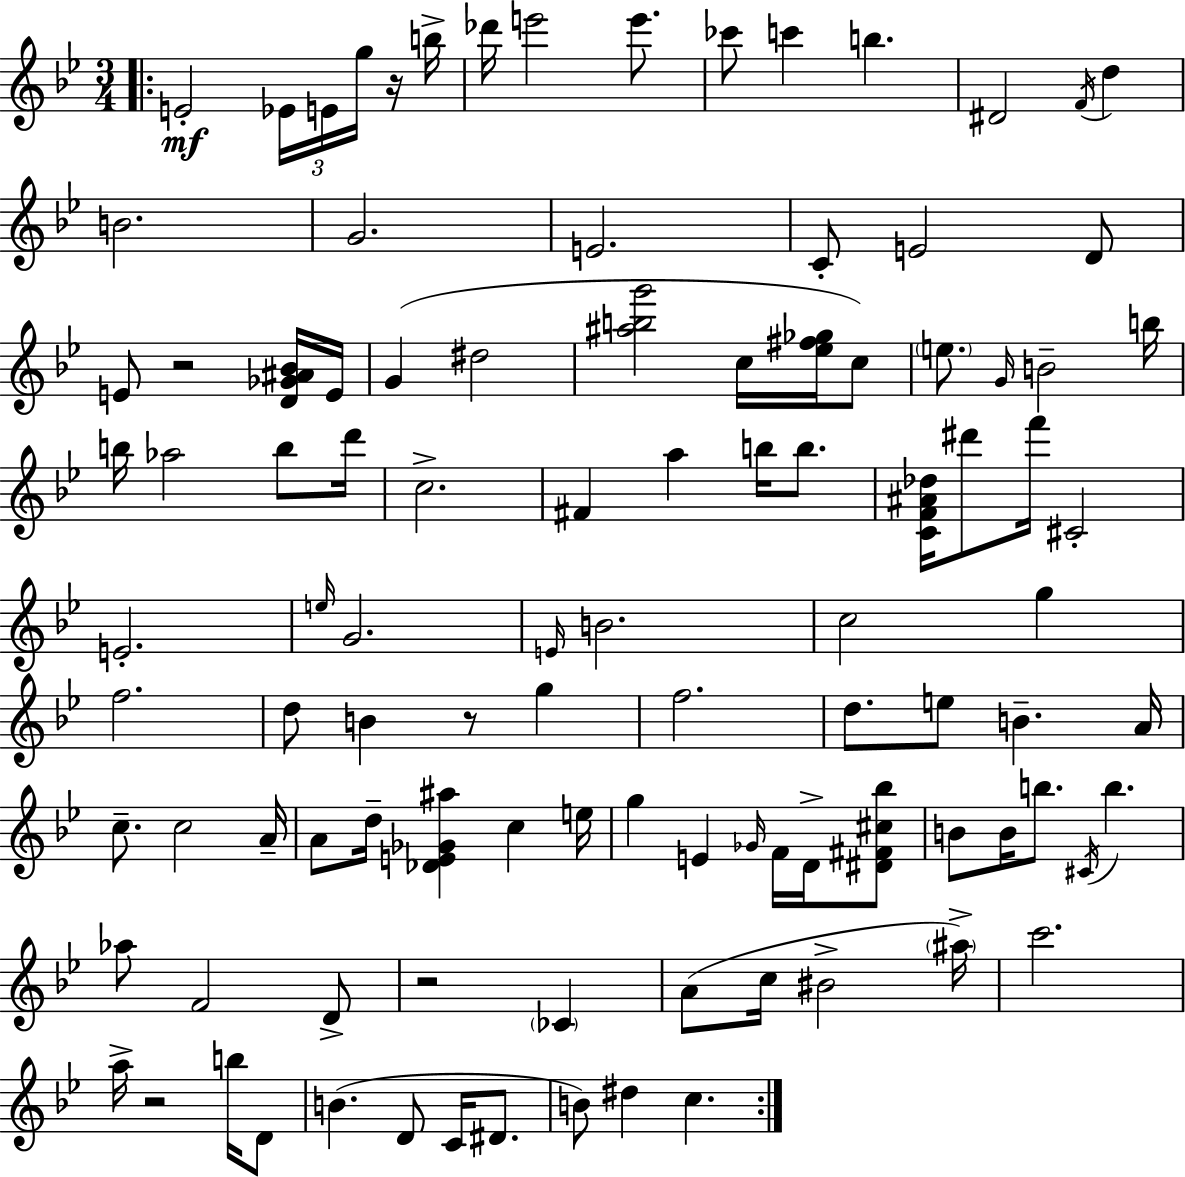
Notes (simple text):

E4/h 3(Eb4/s E4/s G5/s) R/s B5/s Db6/s E6/h E6/e. Cb6/e C6/q B5/q. D#4/h {F4/s} D5/q B4/h. G4/h. E4/h. C4/e E4/h D4/e E4/e R/h [D4,Gb4,A#4,Bb4]/s E4/s G4/q D#5/h [A#5,B5,G6]/h C5/s [Eb5,F#5,Gb5]/s C5/e E5/e. {G4/s} B4/h B5/s B5/s Ab5/h B5/e D6/s C5/h. F#4/q A5/q B5/s B5/e. [C4,F4,A#4,Db5]/s D#6/e F6/s C#4/h E4/h. {E5/s} G4/h. {E4/s} B4/h. C5/h G5/q F5/h. D5/e B4/q R/e G5/q F5/h. D5/e. E5/e B4/q. A4/s C5/e. C5/h A4/s A4/e D5/s [Db4,E4,Gb4,A#5]/q C5/q E5/s G5/q E4/q {Gb4/s} F4/s D4/s [D#4,F#4,C#5,Bb5]/e B4/e B4/s B5/e. {C#4/s} B5/q. Ab5/e F4/h D4/e R/h Cb4/q A4/e C5/s B#4/h A#5/s C6/h. A5/s R/h B5/s D4/e B4/q. D4/e C4/s D#4/e. B4/e D#5/q C5/q.